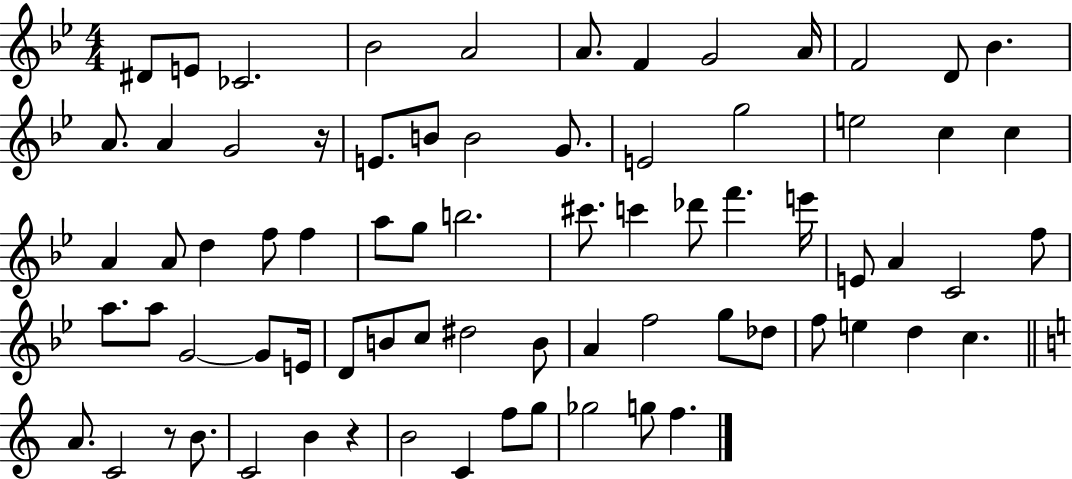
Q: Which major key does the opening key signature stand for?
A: Bb major